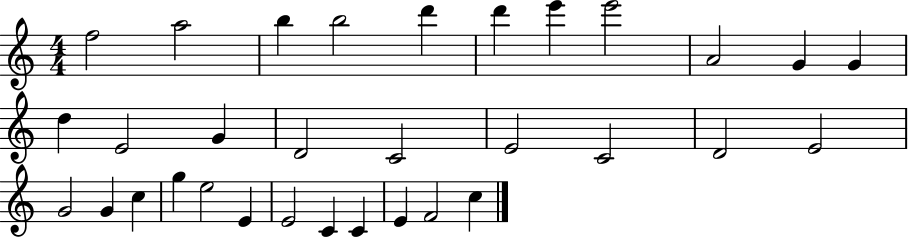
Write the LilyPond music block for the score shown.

{
  \clef treble
  \numericTimeSignature
  \time 4/4
  \key c \major
  f''2 a''2 | b''4 b''2 d'''4 | d'''4 e'''4 e'''2 | a'2 g'4 g'4 | \break d''4 e'2 g'4 | d'2 c'2 | e'2 c'2 | d'2 e'2 | \break g'2 g'4 c''4 | g''4 e''2 e'4 | e'2 c'4 c'4 | e'4 f'2 c''4 | \break \bar "|."
}